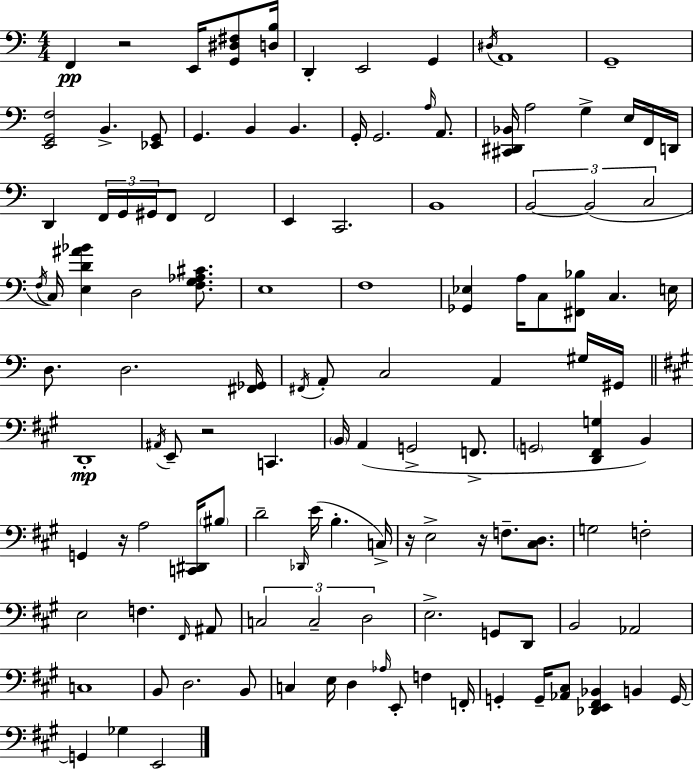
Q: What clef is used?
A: bass